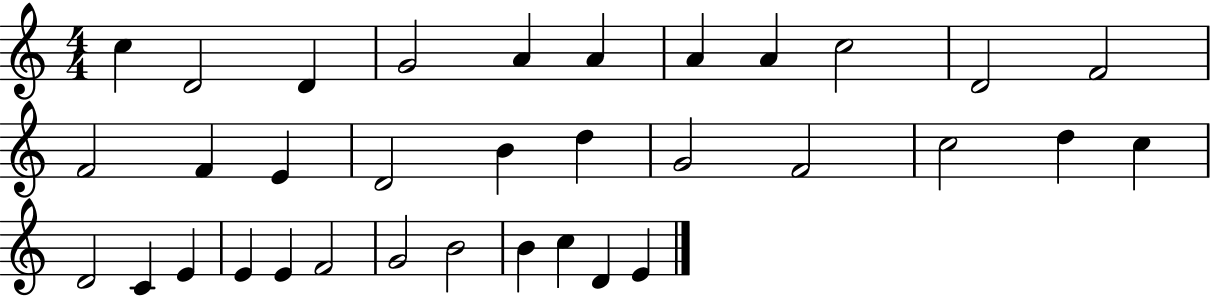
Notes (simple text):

C5/q D4/h D4/q G4/h A4/q A4/q A4/q A4/q C5/h D4/h F4/h F4/h F4/q E4/q D4/h B4/q D5/q G4/h F4/h C5/h D5/q C5/q D4/h C4/q E4/q E4/q E4/q F4/h G4/h B4/h B4/q C5/q D4/q E4/q